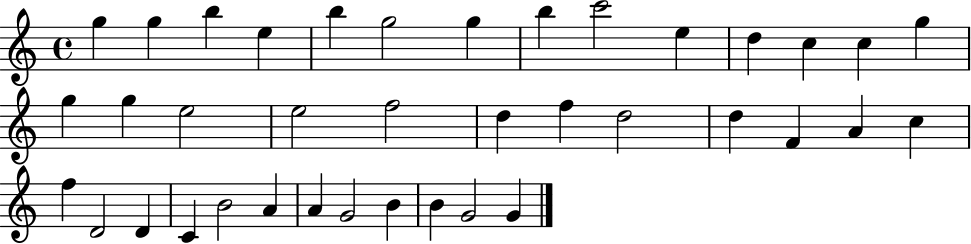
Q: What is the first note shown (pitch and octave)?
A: G5